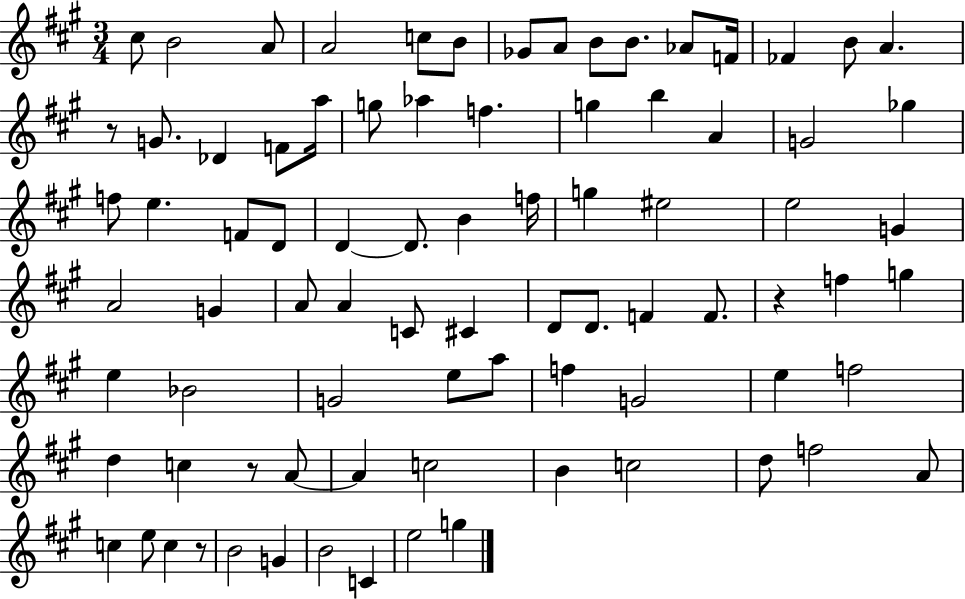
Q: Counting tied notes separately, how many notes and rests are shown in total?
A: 83